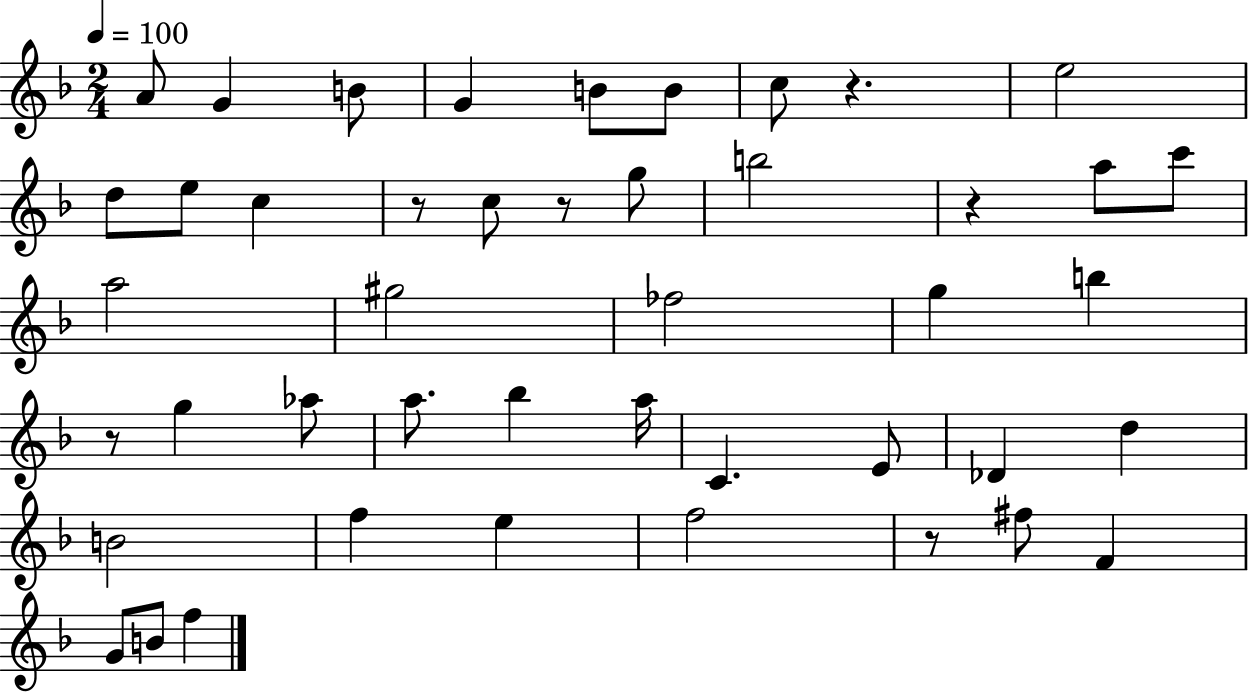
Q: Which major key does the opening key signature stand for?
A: F major